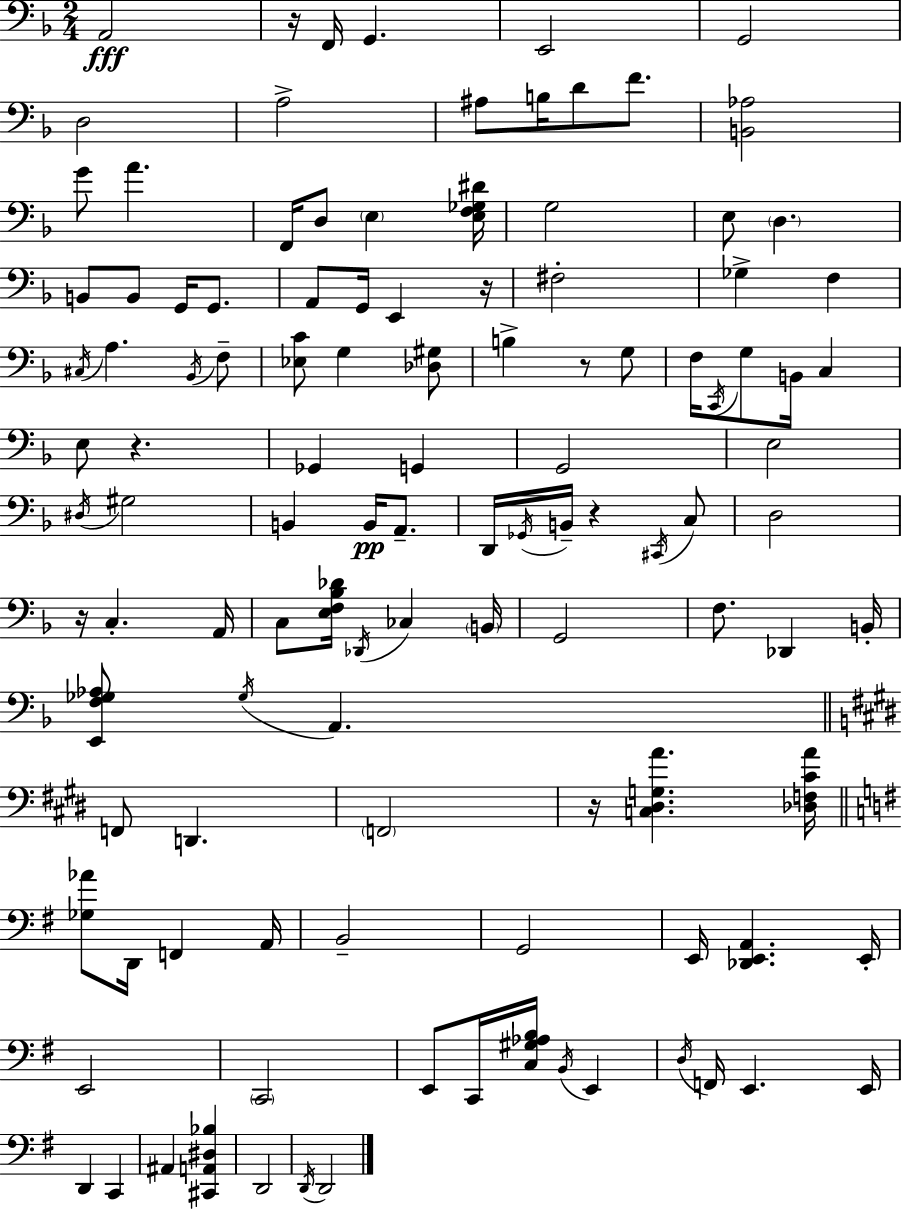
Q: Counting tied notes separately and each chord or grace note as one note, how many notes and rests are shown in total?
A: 114